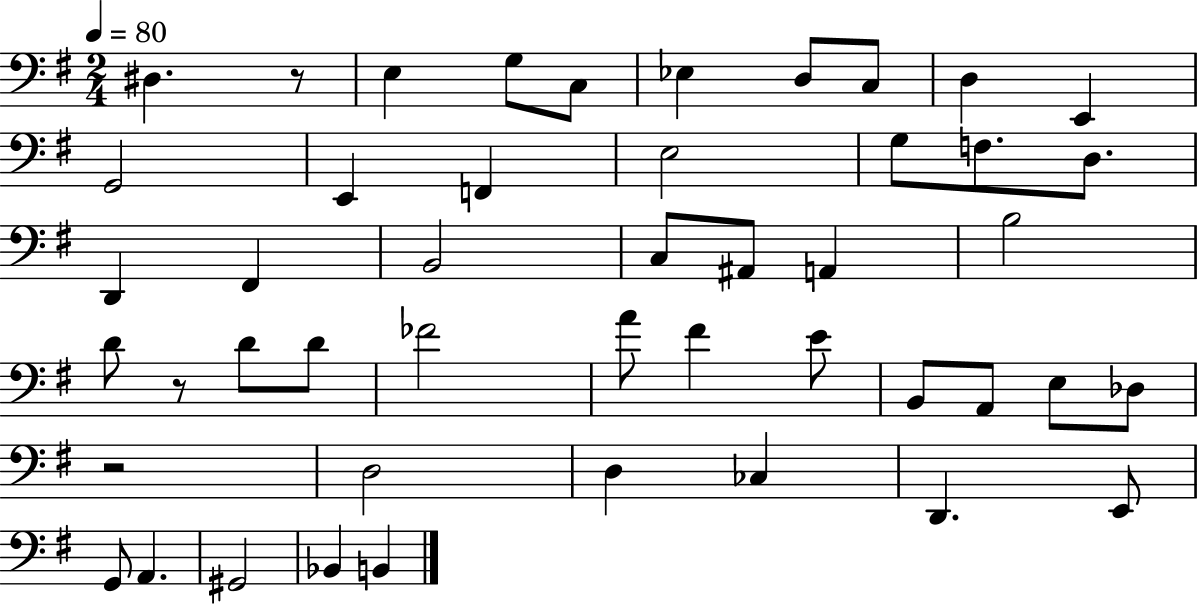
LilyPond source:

{
  \clef bass
  \numericTimeSignature
  \time 2/4
  \key g \major
  \tempo 4 = 80
  dis4. r8 | e4 g8 c8 | ees4 d8 c8 | d4 e,4 | \break g,2 | e,4 f,4 | e2 | g8 f8. d8. | \break d,4 fis,4 | b,2 | c8 ais,8 a,4 | b2 | \break d'8 r8 d'8 d'8 | fes'2 | a'8 fis'4 e'8 | b,8 a,8 e8 des8 | \break r2 | d2 | d4 ces4 | d,4. e,8 | \break g,8 a,4. | gis,2 | bes,4 b,4 | \bar "|."
}